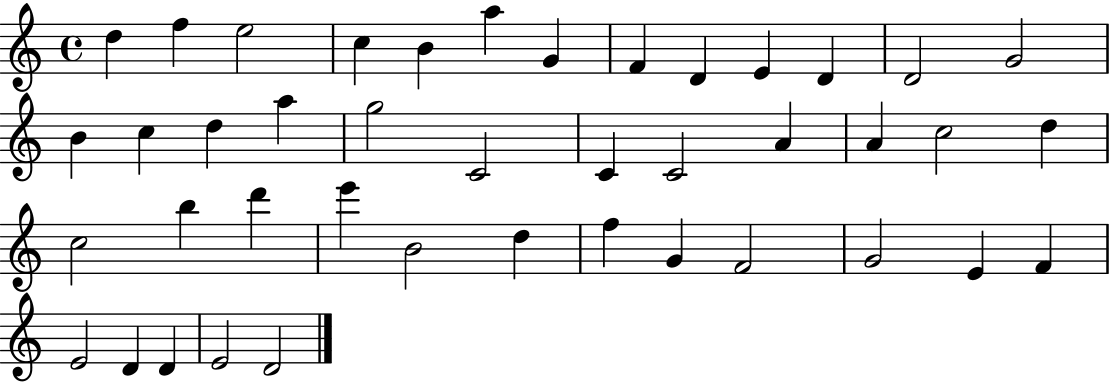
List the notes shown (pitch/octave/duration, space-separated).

D5/q F5/q E5/h C5/q B4/q A5/q G4/q F4/q D4/q E4/q D4/q D4/h G4/h B4/q C5/q D5/q A5/q G5/h C4/h C4/q C4/h A4/q A4/q C5/h D5/q C5/h B5/q D6/q E6/q B4/h D5/q F5/q G4/q F4/h G4/h E4/q F4/q E4/h D4/q D4/q E4/h D4/h